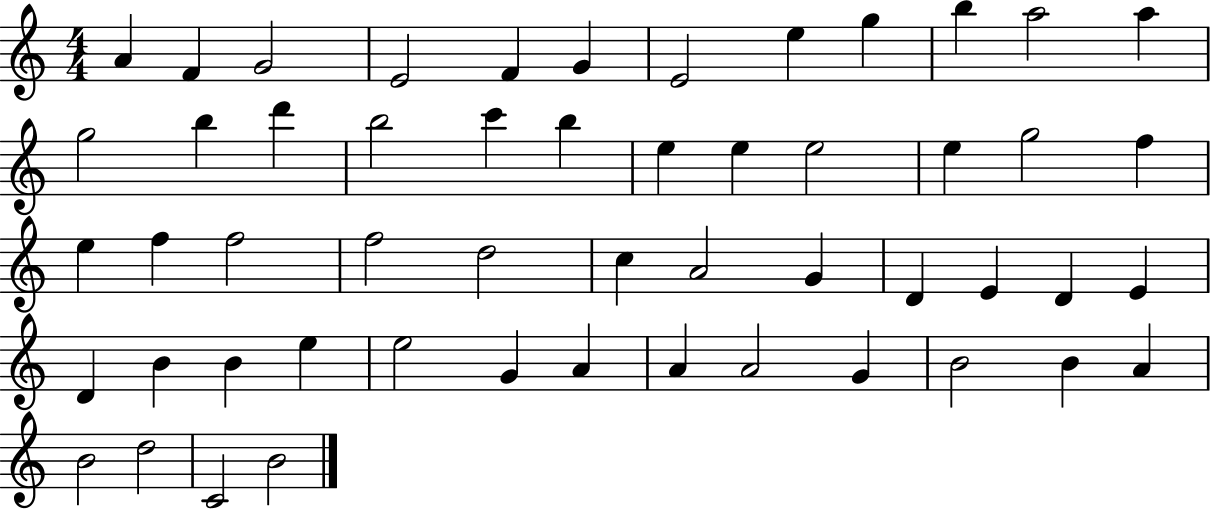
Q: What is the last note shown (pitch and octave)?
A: B4